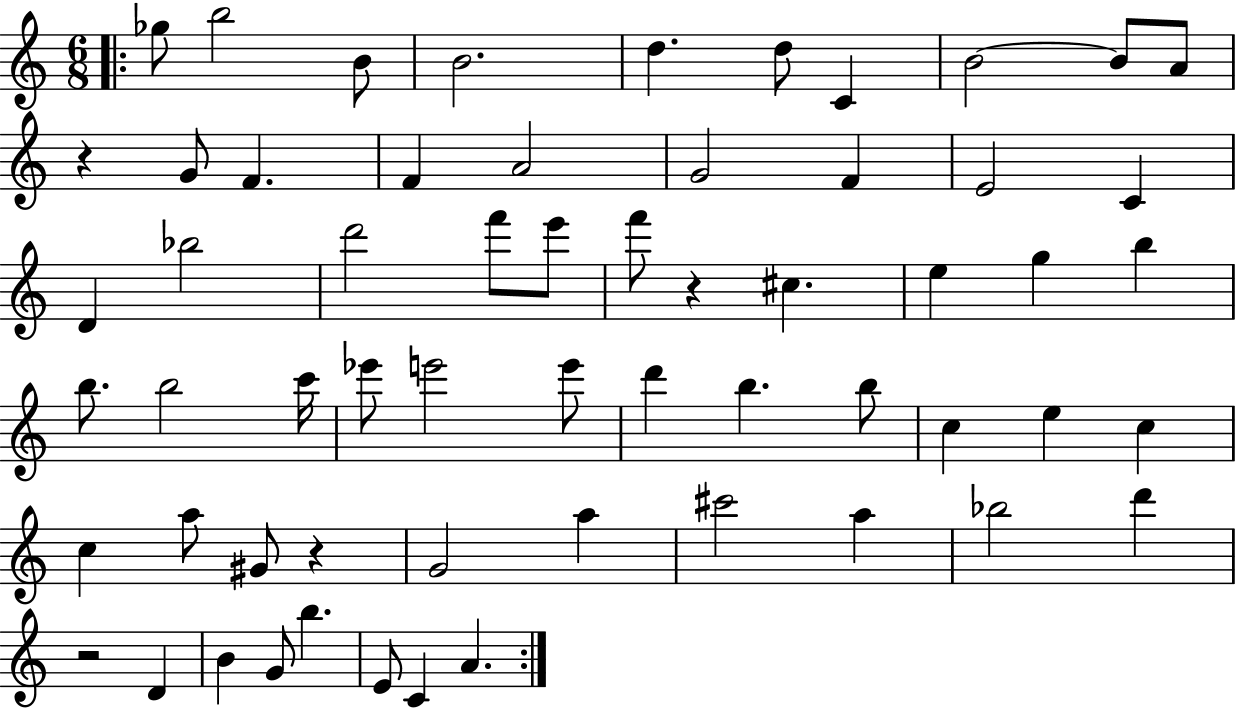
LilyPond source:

{
  \clef treble
  \numericTimeSignature
  \time 6/8
  \key c \major
  \repeat volta 2 { \bar ".|:" ges''8 b''2 b'8 | b'2. | d''4. d''8 c'4 | b'2~ b'8 a'8 | \break r4 g'8 f'4. | f'4 a'2 | g'2 f'4 | e'2 c'4 | \break d'4 bes''2 | d'''2 f'''8 e'''8 | f'''8 r4 cis''4. | e''4 g''4 b''4 | \break b''8. b''2 c'''16 | ees'''8 e'''2 e'''8 | d'''4 b''4. b''8 | c''4 e''4 c''4 | \break c''4 a''8 gis'8 r4 | g'2 a''4 | cis'''2 a''4 | bes''2 d'''4 | \break r2 d'4 | b'4 g'8 b''4. | e'8 c'4 a'4. | }
}